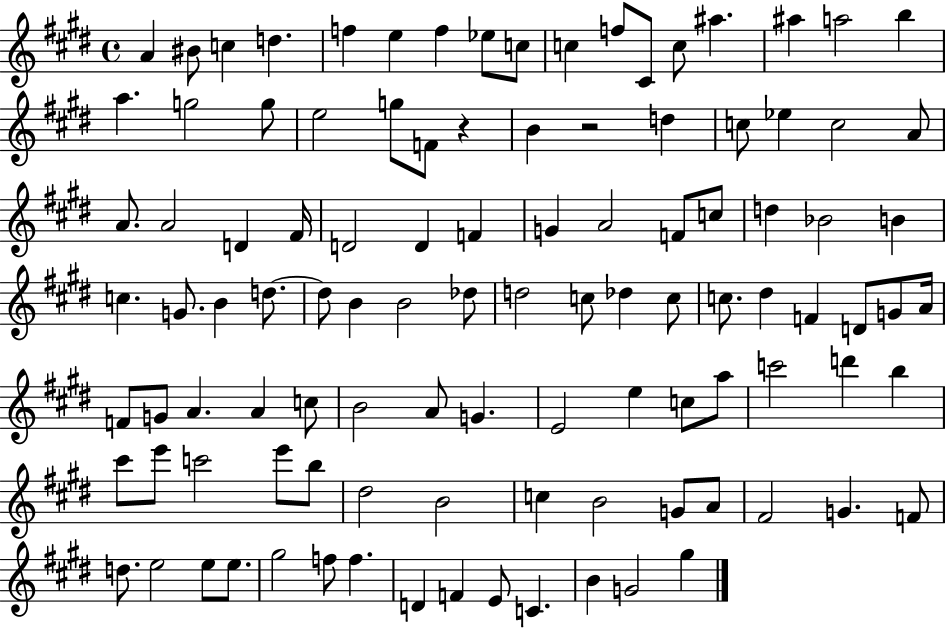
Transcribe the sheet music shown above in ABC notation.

X:1
T:
M:C
L:1/8
K:E
A2 ^B =c2 =d3 | =f2 e2 =f2 _e =c | =c2 =f ^C =c ^a3 | ^a2 =a4 b2 |
a3 =g4 =g | e4 =g =F z2 | B2 z4 =d2 | =c _e2 =c4 A |
A3/2 A4 =D2 F/2 | =D4 =D2 =F2 | =G2 A4 =F =c | =d2 _B4 =B2 |
=c3 =G3/2 B2 =d3/2- | =d B2 B4 _d | =d4 =c _d2 =c | =c3/2 d2 =F2 =D =G A/2 |
=F =G A3 A2 =c | B4 A =G3 | E4 e2 =c a | =c'4 =d'2 b2 |
c' e' =c'4 e' b | d4 B4 | =c2 B4 =G A | F4 =G3 =F |
=d3/2 e4 e e3/2 | g4 =f =f3 | =D2 =F2 E =C3 | B2 =G4 ^g2 |]